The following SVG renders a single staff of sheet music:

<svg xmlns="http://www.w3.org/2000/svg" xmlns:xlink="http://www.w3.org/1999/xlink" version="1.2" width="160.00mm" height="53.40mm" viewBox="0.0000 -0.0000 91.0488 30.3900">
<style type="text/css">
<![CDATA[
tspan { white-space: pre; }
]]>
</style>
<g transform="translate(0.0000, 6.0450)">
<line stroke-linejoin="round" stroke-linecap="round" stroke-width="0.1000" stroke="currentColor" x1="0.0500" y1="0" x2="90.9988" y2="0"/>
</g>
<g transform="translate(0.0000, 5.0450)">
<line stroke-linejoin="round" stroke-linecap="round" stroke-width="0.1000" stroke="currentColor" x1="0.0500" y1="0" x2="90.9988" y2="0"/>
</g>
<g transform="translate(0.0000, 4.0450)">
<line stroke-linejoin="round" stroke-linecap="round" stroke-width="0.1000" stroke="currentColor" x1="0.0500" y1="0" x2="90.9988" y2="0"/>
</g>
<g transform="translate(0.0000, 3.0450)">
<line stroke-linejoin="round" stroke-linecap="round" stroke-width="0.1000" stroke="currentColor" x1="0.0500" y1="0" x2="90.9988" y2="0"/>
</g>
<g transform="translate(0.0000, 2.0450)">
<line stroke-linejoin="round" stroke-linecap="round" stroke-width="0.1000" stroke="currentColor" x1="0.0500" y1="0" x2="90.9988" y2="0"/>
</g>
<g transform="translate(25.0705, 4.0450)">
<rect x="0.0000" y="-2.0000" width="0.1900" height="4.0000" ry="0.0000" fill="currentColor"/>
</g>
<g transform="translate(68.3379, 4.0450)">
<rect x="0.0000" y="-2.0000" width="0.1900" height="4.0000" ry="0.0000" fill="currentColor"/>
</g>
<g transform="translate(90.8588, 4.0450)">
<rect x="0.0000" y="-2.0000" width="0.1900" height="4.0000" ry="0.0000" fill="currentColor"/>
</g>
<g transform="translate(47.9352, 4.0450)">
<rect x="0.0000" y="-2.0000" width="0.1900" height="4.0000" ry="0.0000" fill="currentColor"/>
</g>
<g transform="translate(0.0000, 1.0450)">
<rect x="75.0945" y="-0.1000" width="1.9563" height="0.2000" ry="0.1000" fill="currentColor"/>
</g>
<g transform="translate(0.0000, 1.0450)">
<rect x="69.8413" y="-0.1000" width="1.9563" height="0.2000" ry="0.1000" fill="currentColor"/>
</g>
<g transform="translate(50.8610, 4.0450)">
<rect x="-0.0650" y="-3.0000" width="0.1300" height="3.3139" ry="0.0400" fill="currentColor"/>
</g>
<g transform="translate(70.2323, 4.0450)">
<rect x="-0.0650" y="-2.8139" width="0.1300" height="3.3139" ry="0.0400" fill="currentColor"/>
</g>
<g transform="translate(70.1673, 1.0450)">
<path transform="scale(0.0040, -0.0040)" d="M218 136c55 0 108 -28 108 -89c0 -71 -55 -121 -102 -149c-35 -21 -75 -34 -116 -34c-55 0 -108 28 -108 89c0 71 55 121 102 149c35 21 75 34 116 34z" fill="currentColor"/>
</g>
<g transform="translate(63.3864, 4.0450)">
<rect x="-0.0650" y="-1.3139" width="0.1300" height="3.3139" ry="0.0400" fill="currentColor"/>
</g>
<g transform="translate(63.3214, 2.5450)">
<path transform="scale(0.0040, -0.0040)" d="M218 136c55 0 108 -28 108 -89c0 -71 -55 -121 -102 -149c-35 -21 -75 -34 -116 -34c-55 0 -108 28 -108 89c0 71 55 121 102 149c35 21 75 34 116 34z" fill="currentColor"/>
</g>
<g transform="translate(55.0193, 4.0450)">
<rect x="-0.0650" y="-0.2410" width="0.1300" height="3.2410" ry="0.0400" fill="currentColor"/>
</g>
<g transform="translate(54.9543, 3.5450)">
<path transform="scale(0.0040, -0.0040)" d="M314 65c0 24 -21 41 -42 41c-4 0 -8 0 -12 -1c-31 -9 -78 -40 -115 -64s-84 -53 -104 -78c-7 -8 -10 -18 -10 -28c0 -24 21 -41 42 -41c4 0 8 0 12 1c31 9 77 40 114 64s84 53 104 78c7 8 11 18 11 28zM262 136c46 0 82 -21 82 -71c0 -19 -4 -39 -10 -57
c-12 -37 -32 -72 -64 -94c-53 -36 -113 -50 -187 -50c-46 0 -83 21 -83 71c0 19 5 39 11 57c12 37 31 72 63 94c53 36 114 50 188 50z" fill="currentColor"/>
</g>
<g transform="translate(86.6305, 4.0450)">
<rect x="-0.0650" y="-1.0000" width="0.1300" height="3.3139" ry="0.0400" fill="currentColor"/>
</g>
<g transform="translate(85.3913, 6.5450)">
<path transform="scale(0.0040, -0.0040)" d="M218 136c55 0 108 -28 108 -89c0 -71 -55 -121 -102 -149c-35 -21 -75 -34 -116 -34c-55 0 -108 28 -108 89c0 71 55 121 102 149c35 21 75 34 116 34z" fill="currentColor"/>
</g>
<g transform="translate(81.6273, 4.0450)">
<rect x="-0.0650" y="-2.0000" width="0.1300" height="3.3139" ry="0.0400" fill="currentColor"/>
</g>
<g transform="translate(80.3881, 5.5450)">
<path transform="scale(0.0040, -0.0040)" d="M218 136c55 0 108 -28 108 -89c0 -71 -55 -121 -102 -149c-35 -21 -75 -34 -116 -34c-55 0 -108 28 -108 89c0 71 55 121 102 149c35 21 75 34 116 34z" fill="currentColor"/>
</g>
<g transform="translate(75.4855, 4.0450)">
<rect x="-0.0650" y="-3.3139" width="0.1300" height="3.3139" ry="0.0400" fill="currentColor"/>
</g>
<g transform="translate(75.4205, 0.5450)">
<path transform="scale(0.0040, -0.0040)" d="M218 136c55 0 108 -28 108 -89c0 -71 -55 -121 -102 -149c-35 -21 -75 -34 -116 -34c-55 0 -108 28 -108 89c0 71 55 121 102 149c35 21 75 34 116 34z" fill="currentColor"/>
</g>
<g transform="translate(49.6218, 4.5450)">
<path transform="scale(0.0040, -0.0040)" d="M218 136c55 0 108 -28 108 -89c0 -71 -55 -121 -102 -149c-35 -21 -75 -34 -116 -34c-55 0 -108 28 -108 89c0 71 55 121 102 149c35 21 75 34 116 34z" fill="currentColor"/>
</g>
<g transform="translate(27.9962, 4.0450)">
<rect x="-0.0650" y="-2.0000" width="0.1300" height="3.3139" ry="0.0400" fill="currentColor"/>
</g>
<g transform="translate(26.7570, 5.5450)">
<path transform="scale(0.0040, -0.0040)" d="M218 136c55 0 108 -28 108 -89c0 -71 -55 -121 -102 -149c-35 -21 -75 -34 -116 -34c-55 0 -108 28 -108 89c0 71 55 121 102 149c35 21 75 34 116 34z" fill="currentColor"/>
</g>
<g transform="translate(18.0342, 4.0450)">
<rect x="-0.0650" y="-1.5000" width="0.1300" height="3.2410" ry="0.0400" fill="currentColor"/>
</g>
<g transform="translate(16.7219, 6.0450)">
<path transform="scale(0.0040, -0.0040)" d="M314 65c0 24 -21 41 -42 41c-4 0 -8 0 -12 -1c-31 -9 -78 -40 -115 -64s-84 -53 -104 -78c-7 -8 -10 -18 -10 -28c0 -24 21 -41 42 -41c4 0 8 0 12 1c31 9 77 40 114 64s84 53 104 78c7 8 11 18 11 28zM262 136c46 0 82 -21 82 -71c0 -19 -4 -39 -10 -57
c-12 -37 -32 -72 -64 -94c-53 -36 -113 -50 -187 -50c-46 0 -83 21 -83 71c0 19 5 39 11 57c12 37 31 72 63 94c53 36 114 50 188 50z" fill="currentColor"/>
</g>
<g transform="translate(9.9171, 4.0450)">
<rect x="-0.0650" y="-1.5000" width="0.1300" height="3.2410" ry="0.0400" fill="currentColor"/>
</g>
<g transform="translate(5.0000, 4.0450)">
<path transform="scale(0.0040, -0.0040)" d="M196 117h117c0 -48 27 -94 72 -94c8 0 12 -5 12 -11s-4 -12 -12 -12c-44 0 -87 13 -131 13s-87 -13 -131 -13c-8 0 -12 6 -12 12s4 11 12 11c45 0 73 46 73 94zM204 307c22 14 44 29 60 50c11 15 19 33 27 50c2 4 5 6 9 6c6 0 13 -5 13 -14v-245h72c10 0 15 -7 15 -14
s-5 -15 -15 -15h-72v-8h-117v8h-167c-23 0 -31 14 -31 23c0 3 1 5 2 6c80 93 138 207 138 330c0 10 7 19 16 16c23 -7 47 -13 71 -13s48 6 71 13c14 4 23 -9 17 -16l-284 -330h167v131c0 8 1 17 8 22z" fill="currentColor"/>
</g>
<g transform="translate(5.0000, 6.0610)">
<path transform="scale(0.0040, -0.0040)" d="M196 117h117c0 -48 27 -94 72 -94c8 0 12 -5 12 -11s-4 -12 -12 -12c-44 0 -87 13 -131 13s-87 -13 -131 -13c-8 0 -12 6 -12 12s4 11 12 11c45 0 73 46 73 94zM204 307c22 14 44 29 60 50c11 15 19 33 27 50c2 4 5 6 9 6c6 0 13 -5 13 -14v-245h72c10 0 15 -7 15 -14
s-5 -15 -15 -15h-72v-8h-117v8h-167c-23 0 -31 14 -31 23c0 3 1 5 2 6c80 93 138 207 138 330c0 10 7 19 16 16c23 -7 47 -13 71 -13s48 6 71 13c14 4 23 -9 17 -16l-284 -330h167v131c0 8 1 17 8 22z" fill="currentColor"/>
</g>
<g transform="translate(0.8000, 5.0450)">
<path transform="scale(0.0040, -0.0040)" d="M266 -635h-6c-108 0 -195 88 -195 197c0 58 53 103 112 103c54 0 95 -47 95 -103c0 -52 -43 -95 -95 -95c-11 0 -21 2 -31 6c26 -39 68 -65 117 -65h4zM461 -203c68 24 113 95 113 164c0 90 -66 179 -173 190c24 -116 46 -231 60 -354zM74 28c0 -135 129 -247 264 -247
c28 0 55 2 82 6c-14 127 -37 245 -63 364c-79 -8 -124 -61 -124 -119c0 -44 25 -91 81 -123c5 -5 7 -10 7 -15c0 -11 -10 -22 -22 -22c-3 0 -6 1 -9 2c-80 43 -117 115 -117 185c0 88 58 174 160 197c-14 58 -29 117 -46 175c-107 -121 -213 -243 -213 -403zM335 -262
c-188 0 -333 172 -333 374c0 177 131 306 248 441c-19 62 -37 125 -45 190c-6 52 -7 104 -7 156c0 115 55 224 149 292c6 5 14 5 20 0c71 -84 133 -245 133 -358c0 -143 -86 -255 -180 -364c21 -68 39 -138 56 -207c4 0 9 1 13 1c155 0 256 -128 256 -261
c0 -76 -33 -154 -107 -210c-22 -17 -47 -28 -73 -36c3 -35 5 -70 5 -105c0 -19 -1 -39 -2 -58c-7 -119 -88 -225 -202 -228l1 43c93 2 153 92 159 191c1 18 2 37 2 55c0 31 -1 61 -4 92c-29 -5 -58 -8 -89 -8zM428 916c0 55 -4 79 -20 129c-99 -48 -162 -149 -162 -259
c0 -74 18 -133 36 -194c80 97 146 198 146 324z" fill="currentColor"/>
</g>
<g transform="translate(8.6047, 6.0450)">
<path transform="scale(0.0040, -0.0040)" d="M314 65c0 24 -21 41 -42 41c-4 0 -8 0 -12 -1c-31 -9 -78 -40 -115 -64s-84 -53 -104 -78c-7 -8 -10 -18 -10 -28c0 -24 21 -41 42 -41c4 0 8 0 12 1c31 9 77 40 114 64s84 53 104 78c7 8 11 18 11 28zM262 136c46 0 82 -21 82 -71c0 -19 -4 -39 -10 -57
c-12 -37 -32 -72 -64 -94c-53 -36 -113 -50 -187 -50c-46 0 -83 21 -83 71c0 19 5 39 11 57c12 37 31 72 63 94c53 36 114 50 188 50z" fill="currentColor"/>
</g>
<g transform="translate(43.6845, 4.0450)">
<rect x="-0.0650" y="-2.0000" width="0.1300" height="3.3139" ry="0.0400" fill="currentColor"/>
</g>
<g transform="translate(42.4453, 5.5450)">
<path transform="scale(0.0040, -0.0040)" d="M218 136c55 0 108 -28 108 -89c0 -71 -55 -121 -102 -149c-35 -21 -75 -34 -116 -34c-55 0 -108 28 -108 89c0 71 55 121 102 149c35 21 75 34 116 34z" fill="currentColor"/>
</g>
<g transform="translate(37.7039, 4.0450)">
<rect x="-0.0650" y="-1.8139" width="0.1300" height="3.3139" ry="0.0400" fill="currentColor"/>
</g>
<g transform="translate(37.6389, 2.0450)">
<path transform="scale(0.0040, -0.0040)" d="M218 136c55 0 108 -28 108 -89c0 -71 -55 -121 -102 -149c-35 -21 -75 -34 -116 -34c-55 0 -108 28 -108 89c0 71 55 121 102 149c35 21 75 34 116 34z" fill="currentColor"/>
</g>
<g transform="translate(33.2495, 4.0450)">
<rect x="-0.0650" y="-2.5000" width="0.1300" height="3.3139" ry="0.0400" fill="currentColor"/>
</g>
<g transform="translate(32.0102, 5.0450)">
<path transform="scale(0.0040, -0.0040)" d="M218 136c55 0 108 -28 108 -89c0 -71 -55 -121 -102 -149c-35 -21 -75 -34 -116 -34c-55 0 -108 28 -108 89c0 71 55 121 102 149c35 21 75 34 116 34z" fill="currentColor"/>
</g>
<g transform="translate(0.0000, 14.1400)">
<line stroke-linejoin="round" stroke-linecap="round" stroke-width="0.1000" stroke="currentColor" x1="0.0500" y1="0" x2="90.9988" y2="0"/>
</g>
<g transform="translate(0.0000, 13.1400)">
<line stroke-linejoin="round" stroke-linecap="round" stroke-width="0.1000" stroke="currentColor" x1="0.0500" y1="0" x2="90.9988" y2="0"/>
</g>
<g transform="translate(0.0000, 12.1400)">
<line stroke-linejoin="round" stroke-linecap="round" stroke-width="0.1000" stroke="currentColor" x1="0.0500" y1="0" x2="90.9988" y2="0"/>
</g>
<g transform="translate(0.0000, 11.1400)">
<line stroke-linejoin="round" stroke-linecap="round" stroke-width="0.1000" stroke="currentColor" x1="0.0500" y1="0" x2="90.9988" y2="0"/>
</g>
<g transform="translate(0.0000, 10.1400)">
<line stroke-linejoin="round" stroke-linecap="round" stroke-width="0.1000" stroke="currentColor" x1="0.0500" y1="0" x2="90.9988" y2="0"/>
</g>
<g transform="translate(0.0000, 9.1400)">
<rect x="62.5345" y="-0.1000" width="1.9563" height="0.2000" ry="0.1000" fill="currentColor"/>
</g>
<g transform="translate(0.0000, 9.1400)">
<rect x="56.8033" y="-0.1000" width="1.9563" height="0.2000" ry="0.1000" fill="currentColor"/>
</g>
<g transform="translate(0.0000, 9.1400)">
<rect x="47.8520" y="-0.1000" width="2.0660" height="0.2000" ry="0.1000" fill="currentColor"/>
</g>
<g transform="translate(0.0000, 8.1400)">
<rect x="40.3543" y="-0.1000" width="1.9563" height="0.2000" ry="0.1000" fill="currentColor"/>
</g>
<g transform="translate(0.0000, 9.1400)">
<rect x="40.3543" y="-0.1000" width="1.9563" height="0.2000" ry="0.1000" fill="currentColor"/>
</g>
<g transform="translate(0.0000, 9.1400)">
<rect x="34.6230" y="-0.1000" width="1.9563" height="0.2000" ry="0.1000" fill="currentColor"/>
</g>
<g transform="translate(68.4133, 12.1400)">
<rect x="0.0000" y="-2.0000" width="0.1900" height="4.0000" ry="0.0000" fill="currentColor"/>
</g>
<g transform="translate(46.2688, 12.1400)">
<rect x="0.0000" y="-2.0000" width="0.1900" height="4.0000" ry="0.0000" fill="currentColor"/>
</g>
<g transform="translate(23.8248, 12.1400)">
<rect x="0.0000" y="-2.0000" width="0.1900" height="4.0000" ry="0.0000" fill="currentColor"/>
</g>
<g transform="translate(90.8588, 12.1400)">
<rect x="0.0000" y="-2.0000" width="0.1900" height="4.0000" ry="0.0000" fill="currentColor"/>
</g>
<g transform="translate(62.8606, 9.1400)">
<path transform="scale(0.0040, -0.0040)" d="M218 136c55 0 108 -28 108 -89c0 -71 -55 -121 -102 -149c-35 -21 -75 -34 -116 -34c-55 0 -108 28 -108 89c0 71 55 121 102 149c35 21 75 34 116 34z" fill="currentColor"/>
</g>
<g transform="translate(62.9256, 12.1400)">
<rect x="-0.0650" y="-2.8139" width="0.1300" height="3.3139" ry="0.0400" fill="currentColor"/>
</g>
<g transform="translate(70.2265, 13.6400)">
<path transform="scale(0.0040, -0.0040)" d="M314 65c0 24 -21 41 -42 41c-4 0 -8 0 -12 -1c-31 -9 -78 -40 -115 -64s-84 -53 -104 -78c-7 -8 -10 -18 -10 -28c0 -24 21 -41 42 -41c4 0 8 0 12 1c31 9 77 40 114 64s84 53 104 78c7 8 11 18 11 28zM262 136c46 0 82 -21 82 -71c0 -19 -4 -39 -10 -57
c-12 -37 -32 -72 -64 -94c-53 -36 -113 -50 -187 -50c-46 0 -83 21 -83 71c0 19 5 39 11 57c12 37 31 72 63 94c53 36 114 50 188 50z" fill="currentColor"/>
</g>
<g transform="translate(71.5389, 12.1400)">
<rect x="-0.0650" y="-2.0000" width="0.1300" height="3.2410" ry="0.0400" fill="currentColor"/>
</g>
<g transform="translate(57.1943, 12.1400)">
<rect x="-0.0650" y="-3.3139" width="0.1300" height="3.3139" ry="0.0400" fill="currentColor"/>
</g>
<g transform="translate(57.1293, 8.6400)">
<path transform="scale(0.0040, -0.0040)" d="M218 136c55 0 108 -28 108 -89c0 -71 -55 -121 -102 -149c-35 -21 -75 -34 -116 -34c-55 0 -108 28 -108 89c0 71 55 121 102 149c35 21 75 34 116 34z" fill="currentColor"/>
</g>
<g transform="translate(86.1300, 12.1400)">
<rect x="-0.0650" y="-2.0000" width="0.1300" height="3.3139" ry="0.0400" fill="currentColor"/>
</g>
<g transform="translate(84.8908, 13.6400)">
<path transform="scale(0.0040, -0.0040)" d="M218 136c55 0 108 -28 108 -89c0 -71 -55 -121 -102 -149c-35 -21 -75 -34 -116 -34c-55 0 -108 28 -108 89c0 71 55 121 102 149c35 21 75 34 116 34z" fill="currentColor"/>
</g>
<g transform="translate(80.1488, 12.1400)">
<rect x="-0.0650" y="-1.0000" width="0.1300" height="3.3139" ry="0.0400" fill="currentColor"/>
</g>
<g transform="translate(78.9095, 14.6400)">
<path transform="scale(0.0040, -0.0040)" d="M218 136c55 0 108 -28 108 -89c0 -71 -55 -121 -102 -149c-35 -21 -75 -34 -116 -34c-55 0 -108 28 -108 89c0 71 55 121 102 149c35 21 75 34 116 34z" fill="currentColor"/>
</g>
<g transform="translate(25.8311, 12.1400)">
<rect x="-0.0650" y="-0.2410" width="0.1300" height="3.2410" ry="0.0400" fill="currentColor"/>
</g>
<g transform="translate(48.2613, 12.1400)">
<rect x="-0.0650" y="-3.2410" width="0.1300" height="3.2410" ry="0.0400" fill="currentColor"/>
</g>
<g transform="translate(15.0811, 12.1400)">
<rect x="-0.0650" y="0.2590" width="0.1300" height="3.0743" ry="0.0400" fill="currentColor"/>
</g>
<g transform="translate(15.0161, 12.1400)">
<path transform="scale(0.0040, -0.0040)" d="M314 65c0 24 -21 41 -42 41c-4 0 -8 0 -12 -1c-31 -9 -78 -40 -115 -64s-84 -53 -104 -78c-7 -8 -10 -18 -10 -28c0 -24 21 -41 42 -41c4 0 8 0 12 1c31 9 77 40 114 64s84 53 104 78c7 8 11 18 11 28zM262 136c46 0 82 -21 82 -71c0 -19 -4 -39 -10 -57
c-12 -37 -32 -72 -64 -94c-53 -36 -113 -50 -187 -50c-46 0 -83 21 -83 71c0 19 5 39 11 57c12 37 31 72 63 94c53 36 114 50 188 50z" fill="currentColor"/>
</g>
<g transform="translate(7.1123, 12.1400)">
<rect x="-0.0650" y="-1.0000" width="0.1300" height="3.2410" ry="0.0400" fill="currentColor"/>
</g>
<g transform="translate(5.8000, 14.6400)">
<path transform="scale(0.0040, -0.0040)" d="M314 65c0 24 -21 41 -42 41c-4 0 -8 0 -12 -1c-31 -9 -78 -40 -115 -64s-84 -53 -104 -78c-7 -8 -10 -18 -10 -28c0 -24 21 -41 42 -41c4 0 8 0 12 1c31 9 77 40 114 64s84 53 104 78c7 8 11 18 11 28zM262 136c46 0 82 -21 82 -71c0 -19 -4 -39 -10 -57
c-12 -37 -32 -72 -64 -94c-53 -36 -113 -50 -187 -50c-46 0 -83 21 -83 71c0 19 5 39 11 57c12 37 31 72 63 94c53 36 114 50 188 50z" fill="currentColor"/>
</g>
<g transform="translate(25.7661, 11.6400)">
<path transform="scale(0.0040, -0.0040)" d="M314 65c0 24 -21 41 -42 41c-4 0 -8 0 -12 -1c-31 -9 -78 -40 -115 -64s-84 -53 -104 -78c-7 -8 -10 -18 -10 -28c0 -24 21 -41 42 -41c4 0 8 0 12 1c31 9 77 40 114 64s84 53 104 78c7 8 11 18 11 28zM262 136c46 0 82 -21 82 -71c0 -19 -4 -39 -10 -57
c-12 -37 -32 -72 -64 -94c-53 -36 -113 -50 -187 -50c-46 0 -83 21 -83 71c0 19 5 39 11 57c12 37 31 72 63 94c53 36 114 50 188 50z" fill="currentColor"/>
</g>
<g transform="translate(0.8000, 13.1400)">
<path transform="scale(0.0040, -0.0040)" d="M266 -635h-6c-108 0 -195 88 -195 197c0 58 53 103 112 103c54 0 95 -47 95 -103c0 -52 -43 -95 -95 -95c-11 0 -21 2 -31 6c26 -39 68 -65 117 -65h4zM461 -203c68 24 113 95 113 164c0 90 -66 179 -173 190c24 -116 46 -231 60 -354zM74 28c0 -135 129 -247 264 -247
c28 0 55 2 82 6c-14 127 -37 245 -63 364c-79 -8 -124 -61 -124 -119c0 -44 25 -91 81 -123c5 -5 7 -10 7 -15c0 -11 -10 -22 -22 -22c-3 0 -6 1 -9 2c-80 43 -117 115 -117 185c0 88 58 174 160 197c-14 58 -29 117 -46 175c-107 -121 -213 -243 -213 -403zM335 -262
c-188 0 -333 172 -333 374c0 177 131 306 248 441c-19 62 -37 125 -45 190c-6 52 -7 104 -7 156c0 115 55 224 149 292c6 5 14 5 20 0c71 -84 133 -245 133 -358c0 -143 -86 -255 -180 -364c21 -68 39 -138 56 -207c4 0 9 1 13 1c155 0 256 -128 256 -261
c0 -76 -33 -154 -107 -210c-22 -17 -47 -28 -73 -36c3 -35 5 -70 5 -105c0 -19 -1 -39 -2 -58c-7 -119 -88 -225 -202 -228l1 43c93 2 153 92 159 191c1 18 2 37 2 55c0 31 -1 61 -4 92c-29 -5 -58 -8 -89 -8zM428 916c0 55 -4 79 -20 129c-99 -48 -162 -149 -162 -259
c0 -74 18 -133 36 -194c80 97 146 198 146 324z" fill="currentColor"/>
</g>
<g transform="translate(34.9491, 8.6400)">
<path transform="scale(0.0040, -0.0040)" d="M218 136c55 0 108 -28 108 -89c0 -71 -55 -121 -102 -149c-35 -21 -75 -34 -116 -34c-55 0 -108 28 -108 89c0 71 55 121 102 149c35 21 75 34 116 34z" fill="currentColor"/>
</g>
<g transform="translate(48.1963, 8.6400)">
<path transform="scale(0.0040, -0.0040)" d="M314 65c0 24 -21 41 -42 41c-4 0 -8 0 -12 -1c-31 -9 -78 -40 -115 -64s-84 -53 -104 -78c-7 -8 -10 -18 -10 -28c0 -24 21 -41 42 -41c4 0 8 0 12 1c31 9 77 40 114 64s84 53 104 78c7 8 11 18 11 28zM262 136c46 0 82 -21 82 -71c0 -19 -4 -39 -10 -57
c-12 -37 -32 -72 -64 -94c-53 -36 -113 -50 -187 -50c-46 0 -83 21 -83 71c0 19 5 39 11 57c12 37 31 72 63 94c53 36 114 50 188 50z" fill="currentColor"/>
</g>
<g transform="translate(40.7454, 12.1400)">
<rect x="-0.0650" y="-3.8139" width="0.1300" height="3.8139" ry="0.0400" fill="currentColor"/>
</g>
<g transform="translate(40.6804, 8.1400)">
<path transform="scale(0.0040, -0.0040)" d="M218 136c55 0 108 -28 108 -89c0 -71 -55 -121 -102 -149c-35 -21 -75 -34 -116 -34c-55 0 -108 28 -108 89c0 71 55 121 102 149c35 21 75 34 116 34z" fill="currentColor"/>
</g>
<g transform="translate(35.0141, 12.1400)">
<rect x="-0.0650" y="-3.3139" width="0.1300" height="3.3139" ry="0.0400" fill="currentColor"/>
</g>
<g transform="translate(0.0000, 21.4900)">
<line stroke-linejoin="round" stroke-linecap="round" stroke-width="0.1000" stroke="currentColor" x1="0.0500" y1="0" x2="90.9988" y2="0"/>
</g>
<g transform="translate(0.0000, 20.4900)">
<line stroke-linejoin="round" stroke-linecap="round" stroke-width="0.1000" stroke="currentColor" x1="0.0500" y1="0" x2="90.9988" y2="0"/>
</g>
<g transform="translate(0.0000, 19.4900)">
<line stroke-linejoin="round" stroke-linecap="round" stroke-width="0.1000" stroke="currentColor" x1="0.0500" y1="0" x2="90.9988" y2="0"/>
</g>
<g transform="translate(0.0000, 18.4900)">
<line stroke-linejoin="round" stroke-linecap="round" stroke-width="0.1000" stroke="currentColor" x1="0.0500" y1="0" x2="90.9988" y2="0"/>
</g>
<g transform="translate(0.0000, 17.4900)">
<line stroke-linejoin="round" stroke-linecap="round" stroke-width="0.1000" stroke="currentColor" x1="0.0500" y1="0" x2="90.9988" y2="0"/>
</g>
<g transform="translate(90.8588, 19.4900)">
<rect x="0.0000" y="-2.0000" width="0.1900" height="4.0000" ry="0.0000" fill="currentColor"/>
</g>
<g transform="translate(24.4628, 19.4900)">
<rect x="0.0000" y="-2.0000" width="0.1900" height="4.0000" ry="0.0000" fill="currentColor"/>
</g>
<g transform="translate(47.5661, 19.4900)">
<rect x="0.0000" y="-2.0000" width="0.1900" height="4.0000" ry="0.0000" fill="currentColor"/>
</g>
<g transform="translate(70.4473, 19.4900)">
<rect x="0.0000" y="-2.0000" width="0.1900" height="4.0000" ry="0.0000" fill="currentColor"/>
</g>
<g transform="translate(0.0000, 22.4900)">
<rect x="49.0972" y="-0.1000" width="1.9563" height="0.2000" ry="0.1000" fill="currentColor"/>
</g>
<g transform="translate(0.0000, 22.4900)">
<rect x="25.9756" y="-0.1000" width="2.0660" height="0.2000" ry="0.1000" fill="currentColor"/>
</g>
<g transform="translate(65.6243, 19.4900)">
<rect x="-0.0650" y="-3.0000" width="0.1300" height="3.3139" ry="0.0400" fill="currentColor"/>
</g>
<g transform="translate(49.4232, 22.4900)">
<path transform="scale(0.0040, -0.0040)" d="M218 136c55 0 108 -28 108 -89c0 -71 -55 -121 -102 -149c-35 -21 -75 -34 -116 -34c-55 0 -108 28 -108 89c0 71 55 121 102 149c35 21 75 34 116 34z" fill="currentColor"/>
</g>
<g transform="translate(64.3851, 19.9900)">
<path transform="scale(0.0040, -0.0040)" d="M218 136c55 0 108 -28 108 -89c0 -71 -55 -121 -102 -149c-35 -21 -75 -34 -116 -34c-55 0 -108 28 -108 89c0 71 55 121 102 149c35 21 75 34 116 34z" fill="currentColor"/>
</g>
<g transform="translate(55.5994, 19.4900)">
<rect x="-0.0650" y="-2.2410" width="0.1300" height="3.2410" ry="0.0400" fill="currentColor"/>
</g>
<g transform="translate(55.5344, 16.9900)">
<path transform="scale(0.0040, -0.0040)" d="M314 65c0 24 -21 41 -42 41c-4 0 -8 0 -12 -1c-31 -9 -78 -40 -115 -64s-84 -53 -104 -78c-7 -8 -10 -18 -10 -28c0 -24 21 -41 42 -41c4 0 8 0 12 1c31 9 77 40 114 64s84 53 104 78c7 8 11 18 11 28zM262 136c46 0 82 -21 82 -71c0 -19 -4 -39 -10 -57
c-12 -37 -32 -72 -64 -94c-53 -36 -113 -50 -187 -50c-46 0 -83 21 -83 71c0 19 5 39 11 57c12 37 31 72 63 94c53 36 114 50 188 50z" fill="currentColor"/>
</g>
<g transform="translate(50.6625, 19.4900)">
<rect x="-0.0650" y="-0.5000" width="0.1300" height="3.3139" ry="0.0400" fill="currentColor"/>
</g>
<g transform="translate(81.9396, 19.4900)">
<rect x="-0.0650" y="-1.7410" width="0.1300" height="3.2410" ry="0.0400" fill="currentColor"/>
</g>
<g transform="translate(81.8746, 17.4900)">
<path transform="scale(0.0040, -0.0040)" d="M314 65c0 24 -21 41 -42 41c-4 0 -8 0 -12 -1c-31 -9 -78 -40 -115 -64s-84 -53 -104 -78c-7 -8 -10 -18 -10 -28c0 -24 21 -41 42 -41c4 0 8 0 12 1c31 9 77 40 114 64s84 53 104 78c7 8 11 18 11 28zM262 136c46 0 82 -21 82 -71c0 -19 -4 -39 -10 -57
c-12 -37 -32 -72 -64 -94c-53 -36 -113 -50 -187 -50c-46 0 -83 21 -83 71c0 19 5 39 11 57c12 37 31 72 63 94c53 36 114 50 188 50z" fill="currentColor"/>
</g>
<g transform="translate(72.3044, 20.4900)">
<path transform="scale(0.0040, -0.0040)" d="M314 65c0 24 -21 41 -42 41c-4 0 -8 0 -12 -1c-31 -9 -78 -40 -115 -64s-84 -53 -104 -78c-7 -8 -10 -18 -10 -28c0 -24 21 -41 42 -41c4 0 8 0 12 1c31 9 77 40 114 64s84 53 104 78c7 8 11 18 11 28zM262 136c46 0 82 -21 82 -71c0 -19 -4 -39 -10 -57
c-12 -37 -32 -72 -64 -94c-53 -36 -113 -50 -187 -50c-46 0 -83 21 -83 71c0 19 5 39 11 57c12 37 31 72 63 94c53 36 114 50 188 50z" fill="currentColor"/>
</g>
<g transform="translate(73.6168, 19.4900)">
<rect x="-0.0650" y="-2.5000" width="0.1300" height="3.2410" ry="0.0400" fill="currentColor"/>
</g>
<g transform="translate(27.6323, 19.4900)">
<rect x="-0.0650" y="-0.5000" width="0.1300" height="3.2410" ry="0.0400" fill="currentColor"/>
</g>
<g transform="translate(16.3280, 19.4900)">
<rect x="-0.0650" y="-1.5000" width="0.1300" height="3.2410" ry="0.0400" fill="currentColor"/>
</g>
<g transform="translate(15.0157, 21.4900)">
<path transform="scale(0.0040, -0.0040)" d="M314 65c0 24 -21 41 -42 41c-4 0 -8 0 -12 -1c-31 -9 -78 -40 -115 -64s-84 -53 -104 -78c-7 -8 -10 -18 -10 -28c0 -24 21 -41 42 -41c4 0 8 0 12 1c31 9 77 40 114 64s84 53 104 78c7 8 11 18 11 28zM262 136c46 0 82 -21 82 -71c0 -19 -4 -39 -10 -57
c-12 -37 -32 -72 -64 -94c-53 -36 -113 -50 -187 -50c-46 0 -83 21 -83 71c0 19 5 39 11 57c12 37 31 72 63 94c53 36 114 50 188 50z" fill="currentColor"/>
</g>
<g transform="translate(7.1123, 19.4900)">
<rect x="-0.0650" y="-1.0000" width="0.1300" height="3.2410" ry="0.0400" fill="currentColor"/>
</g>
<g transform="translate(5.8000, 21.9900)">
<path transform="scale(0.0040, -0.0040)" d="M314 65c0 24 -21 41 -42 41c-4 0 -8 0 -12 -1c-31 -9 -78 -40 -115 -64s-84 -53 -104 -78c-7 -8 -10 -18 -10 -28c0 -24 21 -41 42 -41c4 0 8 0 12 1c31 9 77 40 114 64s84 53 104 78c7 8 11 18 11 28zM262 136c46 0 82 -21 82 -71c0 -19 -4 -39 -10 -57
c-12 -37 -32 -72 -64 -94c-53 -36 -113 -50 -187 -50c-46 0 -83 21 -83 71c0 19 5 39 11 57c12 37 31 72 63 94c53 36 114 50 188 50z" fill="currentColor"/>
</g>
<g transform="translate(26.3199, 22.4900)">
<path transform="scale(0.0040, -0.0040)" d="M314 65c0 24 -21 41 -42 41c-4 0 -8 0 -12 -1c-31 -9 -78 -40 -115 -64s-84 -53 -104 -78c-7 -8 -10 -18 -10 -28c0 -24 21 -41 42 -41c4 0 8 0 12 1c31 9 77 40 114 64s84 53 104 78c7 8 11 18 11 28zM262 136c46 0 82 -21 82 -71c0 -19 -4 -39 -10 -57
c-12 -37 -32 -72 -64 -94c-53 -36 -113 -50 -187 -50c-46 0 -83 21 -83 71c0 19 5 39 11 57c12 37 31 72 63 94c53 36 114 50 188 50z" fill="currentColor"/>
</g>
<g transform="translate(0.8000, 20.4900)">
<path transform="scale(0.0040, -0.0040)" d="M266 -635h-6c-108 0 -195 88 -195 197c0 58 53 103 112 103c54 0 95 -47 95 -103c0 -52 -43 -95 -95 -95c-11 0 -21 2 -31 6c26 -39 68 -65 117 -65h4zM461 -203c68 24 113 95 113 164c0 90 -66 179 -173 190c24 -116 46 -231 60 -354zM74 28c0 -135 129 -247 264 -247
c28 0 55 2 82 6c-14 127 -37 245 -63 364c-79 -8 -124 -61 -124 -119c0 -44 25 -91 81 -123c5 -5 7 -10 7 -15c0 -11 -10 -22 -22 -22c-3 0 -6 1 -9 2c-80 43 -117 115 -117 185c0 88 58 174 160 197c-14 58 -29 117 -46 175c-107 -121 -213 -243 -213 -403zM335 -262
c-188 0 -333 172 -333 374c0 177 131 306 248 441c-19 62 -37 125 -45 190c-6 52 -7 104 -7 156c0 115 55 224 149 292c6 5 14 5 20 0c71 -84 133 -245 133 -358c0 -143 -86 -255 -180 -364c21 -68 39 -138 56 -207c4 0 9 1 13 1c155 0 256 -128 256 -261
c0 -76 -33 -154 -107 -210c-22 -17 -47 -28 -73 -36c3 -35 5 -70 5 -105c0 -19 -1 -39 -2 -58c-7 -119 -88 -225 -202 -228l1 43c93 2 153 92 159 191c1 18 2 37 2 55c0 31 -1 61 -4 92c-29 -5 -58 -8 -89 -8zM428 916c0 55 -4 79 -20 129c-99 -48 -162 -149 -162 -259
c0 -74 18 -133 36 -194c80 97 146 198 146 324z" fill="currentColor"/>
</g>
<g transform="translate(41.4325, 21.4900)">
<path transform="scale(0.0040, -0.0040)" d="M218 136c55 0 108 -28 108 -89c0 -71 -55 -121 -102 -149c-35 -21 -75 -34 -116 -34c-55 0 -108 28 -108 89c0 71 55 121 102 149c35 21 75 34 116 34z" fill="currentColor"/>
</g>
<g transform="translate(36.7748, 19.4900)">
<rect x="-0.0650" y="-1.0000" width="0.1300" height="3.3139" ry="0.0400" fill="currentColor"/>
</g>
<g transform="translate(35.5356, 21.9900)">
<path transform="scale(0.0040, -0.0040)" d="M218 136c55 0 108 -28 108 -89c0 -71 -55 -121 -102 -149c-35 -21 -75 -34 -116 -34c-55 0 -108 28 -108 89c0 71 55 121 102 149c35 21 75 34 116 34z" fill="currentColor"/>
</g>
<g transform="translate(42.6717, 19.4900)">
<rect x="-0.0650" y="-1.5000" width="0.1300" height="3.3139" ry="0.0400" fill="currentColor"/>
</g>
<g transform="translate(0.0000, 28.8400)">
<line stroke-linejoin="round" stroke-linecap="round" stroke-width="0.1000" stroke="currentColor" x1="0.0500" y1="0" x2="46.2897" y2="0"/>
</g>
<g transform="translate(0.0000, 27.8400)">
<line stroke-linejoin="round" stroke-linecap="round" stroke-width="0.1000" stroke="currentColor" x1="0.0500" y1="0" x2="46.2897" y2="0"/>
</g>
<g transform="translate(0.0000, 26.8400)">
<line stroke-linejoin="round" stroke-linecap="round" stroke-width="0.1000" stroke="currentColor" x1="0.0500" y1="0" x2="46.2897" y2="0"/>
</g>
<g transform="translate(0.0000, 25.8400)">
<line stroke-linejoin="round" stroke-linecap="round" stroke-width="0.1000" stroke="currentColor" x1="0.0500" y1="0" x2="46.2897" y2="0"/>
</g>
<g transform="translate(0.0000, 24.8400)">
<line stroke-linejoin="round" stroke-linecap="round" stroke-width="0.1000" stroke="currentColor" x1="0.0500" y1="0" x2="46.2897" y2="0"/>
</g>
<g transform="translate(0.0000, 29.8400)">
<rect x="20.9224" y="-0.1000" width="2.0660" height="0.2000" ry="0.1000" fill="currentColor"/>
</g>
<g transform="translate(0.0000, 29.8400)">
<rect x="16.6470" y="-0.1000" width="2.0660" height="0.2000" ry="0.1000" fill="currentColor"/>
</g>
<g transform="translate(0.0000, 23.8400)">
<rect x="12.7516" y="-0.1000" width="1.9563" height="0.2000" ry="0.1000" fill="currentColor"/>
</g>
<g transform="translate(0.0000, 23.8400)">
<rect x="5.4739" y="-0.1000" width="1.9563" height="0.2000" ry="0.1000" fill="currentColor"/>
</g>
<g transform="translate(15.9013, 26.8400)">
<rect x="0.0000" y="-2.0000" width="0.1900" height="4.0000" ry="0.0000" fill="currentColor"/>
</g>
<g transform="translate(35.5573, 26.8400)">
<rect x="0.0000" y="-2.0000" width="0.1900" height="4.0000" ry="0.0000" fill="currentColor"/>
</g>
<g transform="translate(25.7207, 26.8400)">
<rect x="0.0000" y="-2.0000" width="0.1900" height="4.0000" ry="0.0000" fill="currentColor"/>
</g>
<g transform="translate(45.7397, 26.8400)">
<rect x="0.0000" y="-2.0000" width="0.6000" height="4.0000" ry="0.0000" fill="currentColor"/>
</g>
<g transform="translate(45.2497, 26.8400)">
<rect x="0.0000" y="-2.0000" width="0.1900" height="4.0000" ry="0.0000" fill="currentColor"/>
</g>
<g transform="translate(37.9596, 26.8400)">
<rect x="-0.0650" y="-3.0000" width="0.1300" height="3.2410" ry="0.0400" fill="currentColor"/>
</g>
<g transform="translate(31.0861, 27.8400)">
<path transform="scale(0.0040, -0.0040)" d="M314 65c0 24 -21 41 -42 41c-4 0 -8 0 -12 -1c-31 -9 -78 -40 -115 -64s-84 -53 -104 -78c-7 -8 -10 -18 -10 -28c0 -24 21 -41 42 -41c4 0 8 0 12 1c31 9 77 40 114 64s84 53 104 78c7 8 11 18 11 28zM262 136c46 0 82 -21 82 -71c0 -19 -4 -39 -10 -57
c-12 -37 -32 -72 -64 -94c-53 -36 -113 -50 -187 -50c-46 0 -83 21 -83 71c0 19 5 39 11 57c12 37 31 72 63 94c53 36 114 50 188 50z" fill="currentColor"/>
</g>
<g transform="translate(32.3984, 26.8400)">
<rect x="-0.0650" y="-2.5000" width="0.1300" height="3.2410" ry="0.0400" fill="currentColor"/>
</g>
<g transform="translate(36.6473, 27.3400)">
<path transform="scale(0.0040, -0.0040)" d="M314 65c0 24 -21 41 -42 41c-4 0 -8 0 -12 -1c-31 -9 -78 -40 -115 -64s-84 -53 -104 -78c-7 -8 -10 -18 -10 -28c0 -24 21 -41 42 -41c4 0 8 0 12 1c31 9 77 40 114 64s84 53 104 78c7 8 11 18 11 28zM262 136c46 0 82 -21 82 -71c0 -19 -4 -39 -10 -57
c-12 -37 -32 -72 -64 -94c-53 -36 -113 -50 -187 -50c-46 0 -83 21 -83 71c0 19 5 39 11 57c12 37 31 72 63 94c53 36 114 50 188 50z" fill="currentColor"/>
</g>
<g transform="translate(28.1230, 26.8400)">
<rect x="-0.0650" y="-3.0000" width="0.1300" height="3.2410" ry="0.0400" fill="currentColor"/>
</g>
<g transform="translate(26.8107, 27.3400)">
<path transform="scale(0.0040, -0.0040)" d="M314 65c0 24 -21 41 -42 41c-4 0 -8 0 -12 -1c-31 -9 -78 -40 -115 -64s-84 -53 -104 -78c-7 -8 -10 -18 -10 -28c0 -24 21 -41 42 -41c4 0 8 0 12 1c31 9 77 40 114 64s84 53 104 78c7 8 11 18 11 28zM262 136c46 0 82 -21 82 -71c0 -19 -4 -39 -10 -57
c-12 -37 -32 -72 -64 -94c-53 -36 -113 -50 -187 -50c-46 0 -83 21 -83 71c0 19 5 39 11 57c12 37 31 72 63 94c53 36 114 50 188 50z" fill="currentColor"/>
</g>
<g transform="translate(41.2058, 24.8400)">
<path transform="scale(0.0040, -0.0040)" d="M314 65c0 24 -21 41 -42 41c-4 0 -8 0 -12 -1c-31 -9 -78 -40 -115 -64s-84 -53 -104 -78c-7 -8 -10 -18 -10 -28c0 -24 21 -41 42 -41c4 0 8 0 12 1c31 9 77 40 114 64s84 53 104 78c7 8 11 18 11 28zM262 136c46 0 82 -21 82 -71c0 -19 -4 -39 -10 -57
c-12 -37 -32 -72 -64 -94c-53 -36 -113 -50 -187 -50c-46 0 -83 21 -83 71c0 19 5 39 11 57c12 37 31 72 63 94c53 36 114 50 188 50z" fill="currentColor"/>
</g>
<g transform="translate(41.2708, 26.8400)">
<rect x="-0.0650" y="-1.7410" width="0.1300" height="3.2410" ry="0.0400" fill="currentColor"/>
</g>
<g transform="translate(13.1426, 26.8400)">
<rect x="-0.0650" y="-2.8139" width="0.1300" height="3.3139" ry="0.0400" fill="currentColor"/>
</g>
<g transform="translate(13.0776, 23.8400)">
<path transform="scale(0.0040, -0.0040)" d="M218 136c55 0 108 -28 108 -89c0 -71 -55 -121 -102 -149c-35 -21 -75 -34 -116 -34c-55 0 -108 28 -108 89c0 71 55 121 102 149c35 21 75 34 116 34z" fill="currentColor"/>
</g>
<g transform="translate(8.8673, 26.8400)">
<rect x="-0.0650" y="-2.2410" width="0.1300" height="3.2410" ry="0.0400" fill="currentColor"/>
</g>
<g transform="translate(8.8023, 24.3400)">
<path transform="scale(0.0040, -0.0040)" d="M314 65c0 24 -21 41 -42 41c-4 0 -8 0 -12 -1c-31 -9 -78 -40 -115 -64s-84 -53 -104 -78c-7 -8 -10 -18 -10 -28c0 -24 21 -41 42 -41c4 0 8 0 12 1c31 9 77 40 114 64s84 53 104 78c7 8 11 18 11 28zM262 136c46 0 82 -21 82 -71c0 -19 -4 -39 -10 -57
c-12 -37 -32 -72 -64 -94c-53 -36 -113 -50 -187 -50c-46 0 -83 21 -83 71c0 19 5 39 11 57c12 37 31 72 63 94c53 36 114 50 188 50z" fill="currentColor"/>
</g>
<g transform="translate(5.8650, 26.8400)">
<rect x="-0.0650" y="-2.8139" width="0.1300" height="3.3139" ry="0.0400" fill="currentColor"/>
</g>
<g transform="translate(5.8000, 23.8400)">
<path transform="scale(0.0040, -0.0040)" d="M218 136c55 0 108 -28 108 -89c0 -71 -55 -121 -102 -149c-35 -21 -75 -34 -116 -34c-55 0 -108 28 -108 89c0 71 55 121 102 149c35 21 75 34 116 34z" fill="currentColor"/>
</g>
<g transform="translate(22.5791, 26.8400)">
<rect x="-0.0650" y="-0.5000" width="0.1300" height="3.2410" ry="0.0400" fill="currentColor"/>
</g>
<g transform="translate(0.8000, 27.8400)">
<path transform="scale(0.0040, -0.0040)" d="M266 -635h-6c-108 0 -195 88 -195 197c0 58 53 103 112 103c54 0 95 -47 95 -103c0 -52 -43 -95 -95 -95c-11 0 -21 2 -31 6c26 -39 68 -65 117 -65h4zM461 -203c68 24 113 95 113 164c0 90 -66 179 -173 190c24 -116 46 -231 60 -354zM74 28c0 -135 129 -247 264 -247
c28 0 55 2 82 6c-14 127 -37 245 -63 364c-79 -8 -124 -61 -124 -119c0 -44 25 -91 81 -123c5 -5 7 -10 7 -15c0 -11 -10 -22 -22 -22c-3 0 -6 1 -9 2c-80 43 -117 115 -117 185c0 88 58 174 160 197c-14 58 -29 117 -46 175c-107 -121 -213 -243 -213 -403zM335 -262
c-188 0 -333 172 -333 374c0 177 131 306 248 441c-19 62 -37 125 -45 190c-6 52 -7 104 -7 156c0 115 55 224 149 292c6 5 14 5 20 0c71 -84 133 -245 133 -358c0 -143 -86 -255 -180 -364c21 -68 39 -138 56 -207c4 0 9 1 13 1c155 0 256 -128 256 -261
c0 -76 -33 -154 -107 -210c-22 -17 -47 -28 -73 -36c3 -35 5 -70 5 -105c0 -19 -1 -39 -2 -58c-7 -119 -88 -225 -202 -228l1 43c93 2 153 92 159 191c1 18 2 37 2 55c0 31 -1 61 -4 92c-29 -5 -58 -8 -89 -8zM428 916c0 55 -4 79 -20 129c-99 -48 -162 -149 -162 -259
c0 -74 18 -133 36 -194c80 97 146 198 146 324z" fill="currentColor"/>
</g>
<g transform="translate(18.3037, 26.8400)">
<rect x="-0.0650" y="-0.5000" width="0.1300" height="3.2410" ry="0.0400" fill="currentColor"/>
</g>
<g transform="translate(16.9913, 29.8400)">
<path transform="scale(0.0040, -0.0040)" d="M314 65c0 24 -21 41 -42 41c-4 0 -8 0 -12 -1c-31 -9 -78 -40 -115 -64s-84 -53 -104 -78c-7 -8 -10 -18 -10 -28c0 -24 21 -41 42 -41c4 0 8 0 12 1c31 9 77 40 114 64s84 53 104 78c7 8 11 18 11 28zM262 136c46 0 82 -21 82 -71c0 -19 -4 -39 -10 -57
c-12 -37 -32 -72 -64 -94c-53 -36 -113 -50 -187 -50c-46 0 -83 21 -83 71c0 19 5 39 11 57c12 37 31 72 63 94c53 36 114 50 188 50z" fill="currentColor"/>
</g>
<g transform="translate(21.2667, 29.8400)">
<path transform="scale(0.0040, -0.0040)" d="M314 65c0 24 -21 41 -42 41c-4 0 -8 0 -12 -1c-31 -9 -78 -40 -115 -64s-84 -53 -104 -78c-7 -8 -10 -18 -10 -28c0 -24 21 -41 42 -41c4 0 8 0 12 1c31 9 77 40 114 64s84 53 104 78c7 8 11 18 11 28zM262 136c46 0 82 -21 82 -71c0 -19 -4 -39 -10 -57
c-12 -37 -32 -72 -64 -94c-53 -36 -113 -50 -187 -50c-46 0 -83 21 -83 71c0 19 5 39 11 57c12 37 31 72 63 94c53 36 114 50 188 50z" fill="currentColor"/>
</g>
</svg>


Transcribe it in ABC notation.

X:1
T:
M:4/4
L:1/8
K:C
E4 E4 | F2 G2 f2 F2 | A2 c4 e2 | a2 b2 F2 D2 |
D4 B4 | c4 b2 c'2 | b4 b2 a2 | F4 D2 F2 |
D4 E4 | C4 D2 E2 | C2 g4 A2 | G4 f4 |
a2 g4 a2 | C4 C4 | A4 G4 | A4 f4 |]